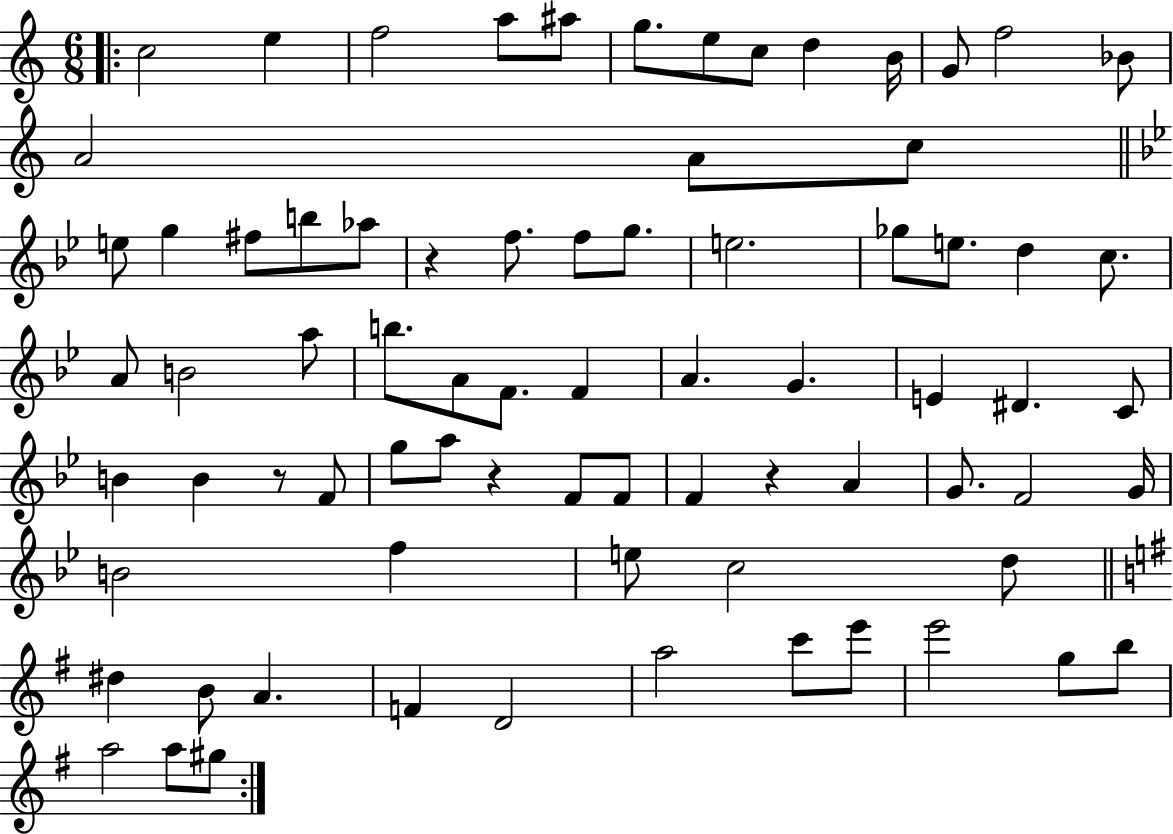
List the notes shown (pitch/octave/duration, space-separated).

C5/h E5/q F5/h A5/e A#5/e G5/e. E5/e C5/e D5/q B4/s G4/e F5/h Bb4/e A4/h A4/e C5/e E5/e G5/q F#5/e B5/e Ab5/e R/q F5/e. F5/e G5/e. E5/h. Gb5/e E5/e. D5/q C5/e. A4/e B4/h A5/e B5/e. A4/e F4/e. F4/q A4/q. G4/q. E4/q D#4/q. C4/e B4/q B4/q R/e F4/e G5/e A5/e R/q F4/e F4/e F4/q R/q A4/q G4/e. F4/h G4/s B4/h F5/q E5/e C5/h D5/e D#5/q B4/e A4/q. F4/q D4/h A5/h C6/e E6/e E6/h G5/e B5/e A5/h A5/e G#5/e